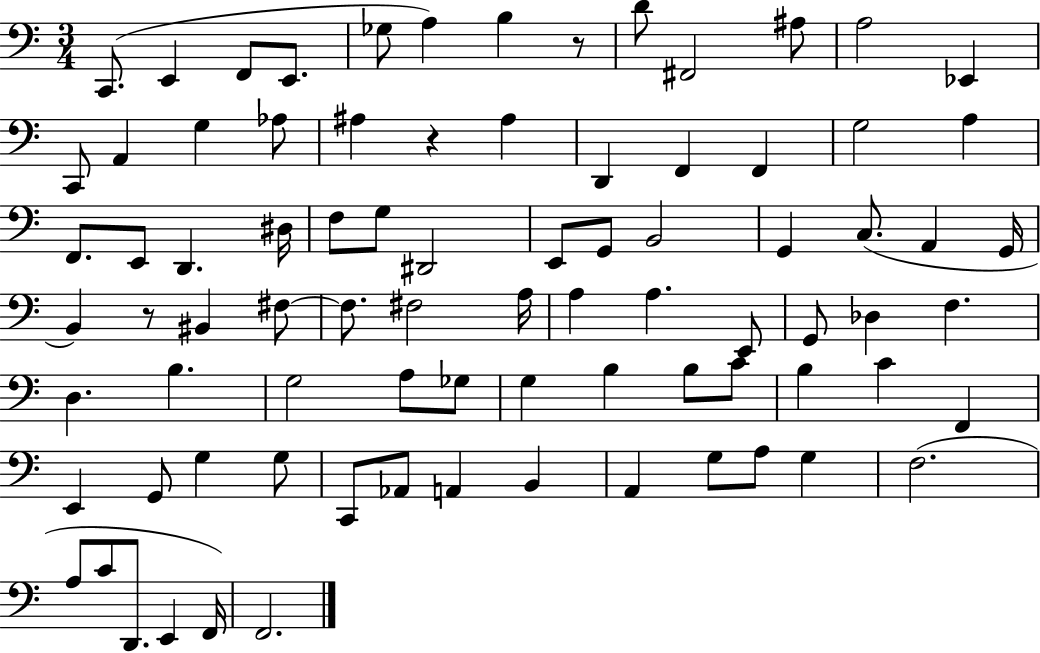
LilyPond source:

{
  \clef bass
  \numericTimeSignature
  \time 3/4
  \key c \major
  c,8.( e,4 f,8 e,8. | ges8 a4) b4 r8 | d'8 fis,2 ais8 | a2 ees,4 | \break c,8 a,4 g4 aes8 | ais4 r4 ais4 | d,4 f,4 f,4 | g2 a4 | \break f,8. e,8 d,4. dis16 | f8 g8 dis,2 | e,8 g,8 b,2 | g,4 c8.( a,4 g,16 | \break b,4) r8 bis,4 fis8~ | fis8. fis2 a16 | a4 a4. e,8 | g,8 des4 f4. | \break d4. b4. | g2 a8 ges8 | g4 b4 b8 c'8 | b4 c'4 f,4 | \break e,4 g,8 g4 g8 | c,8 aes,8 a,4 b,4 | a,4 g8 a8 g4 | f2.( | \break a8 c'8 d,8. e,4 f,16) | f,2. | \bar "|."
}